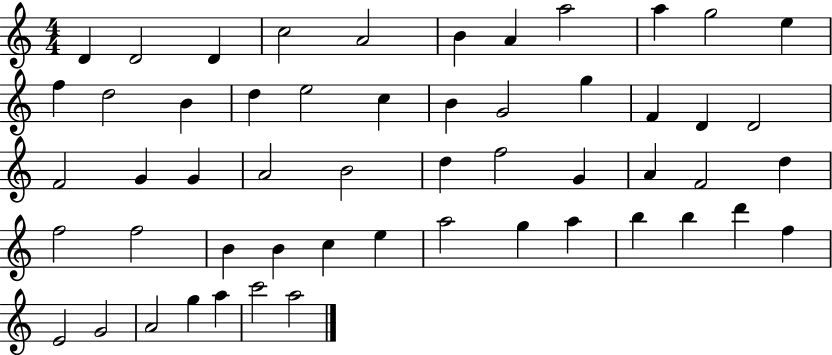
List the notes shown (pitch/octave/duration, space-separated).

D4/q D4/h D4/q C5/h A4/h B4/q A4/q A5/h A5/q G5/h E5/q F5/q D5/h B4/q D5/q E5/h C5/q B4/q G4/h G5/q F4/q D4/q D4/h F4/h G4/q G4/q A4/h B4/h D5/q F5/h G4/q A4/q F4/h D5/q F5/h F5/h B4/q B4/q C5/q E5/q A5/h G5/q A5/q B5/q B5/q D6/q F5/q E4/h G4/h A4/h G5/q A5/q C6/h A5/h